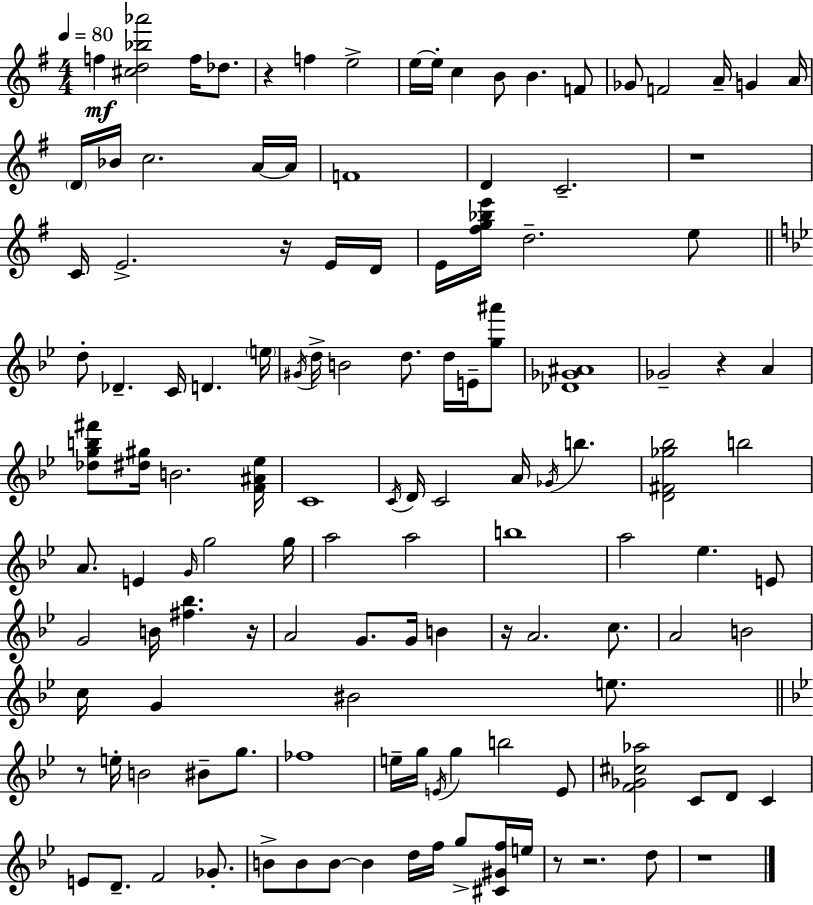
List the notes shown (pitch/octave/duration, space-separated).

F5/q [C#5,D5,Bb5,Ab6]/h F5/s Db5/e. R/q F5/q E5/h E5/s E5/s C5/q B4/e B4/q. F4/e Gb4/e F4/h A4/s G4/q A4/s D4/s Bb4/s C5/h. A4/s A4/s F4/w D4/q C4/h. R/w C4/s E4/h. R/s E4/s D4/s E4/s [F#5,G5,Bb5,E6]/s D5/h. E5/e D5/e Db4/q. C4/s D4/q. E5/s {G#4/s} D5/s B4/h D5/e. D5/s E4/s [G5,A#6]/e [Db4,Gb4,A#4]/w Gb4/h R/q A4/q [Db5,G5,B5,F#6]/e [D#5,G#5]/s B4/h. [F4,A#4,Eb5]/s C4/w {C4/s} D4/s C4/h A4/s {Gb4/s} B5/q. [D4,F#4,Gb5,Bb5]/h B5/h A4/e. E4/q {G4/s} G5/h G5/s A5/h A5/h B5/w A5/h Eb5/q. E4/e G4/h B4/s [F#5,Bb5]/q. R/s A4/h G4/e. G4/s B4/q R/s A4/h. C5/e. A4/h B4/h C5/s G4/q B#4/h E5/e. R/e E5/s B4/h B#4/e G5/e. Fb5/w E5/s G5/s {E4/s} G5/q B5/h E4/e [F4,Gb4,C#5,Ab5]/h C4/e D4/e C4/q E4/e D4/e. F4/h Gb4/e. B4/e B4/e B4/e B4/q D5/s F5/s G5/e [C#4,G#4,F5]/s E5/s R/e R/h. D5/e R/w